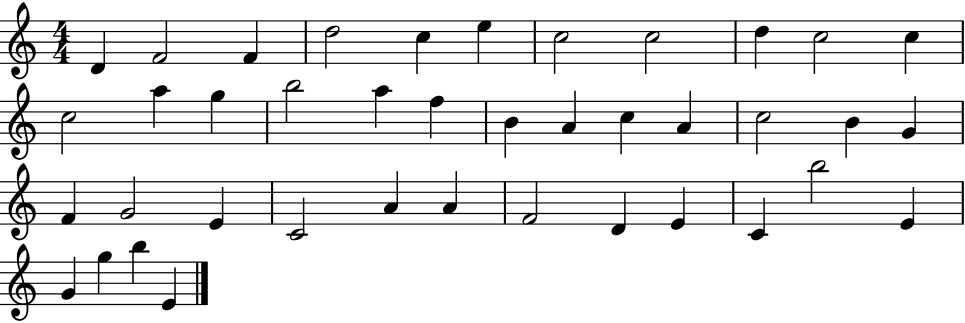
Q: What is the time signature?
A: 4/4